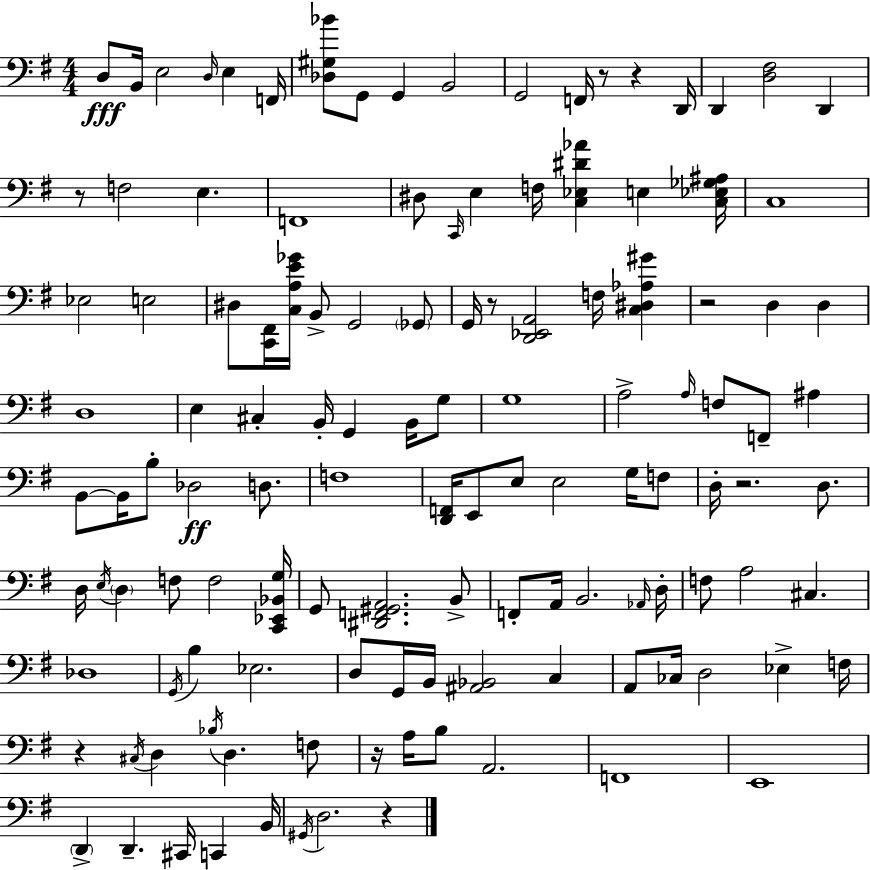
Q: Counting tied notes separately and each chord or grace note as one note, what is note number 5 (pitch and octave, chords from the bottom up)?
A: E3